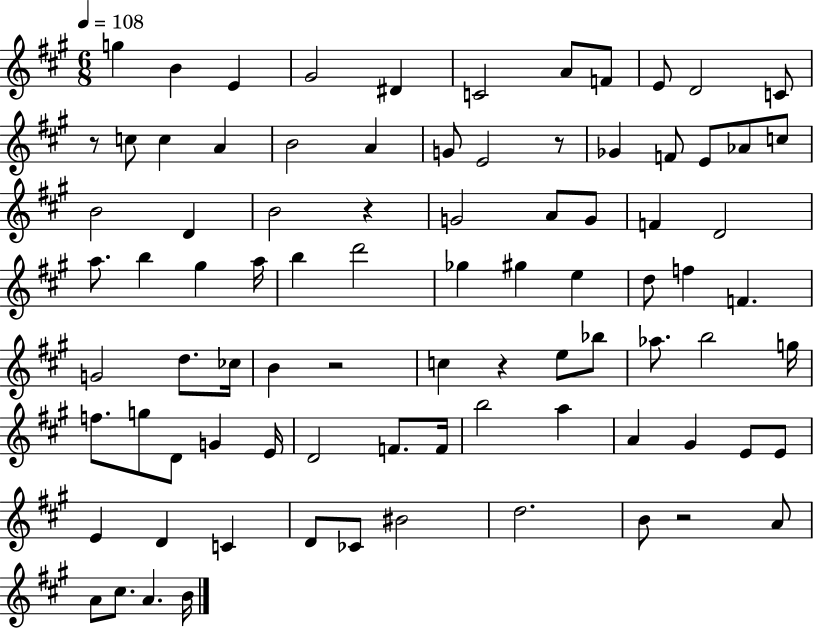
{
  \clef treble
  \numericTimeSignature
  \time 6/8
  \key a \major
  \tempo 4 = 108
  g''4 b'4 e'4 | gis'2 dis'4 | c'2 a'8 f'8 | e'8 d'2 c'8 | \break r8 c''8 c''4 a'4 | b'2 a'4 | g'8 e'2 r8 | ges'4 f'8 e'8 aes'8 c''8 | \break b'2 d'4 | b'2 r4 | g'2 a'8 g'8 | f'4 d'2 | \break a''8. b''4 gis''4 a''16 | b''4 d'''2 | ges''4 gis''4 e''4 | d''8 f''4 f'4. | \break g'2 d''8. ces''16 | b'4 r2 | c''4 r4 e''8 bes''8 | aes''8. b''2 g''16 | \break f''8. g''8 d'8 g'4 e'16 | d'2 f'8. f'16 | b''2 a''4 | a'4 gis'4 e'8 e'8 | \break e'4 d'4 c'4 | d'8 ces'8 bis'2 | d''2. | b'8 r2 a'8 | \break a'8 cis''8. a'4. b'16 | \bar "|."
}